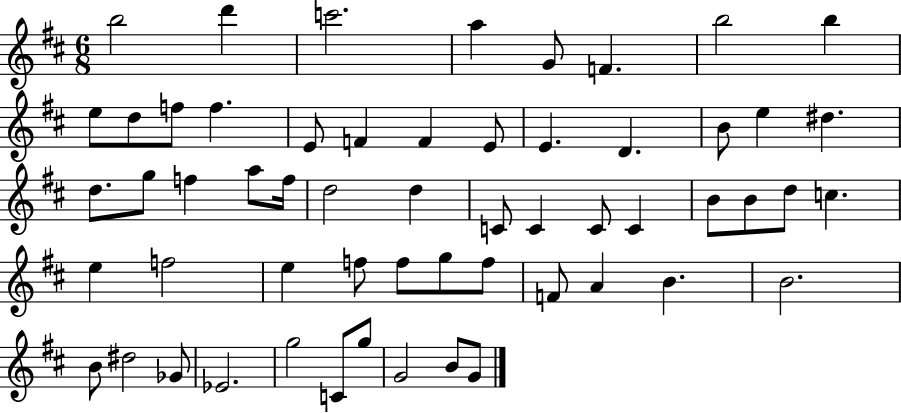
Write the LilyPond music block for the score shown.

{
  \clef treble
  \numericTimeSignature
  \time 6/8
  \key d \major
  b''2 d'''4 | c'''2. | a''4 g'8 f'4. | b''2 b''4 | \break e''8 d''8 f''8 f''4. | e'8 f'4 f'4 e'8 | e'4. d'4. | b'8 e''4 dis''4. | \break d''8. g''8 f''4 a''8 f''16 | d''2 d''4 | c'8 c'4 c'8 c'4 | b'8 b'8 d''8 c''4. | \break e''4 f''2 | e''4 f''8 f''8 g''8 f''8 | f'8 a'4 b'4. | b'2. | \break b'8 dis''2 ges'8 | ees'2. | g''2 c'8 g''8 | g'2 b'8 g'8 | \break \bar "|."
}